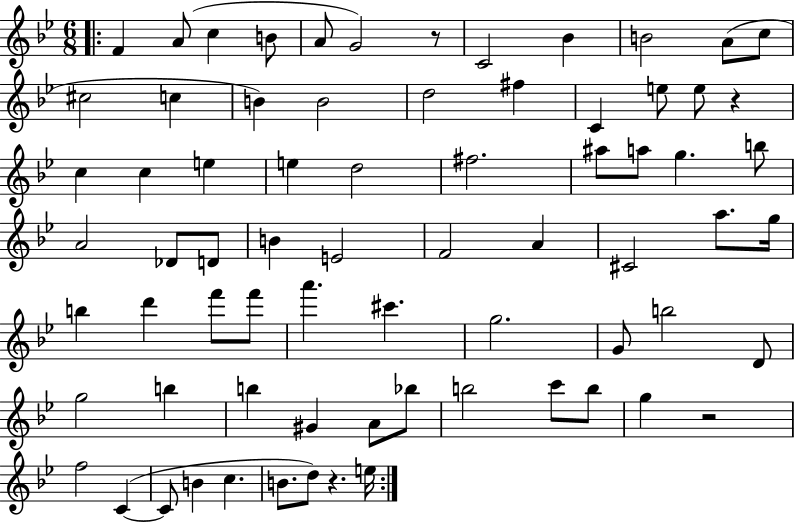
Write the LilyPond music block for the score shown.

{
  \clef treble
  \numericTimeSignature
  \time 6/8
  \key bes \major
  \repeat volta 2 { \bar ".|:" f'4 a'8( c''4 b'8 | a'8 g'2) r8 | c'2 bes'4 | b'2 a'8( c''8 | \break cis''2 c''4 | b'4) b'2 | d''2 fis''4 | c'4 e''8 e''8 r4 | \break c''4 c''4 e''4 | e''4 d''2 | fis''2. | ais''8 a''8 g''4. b''8 | \break a'2 des'8 d'8 | b'4 e'2 | f'2 a'4 | cis'2 a''8. g''16 | \break b''4 d'''4 f'''8 f'''8 | a'''4. cis'''4. | g''2. | g'8 b''2 d'8 | \break g''2 b''4 | b''4 gis'4 a'8 bes''8 | b''2 c'''8 b''8 | g''4 r2 | \break f''2 c'4~( | c'8 b'4 c''4. | b'8. d''8) r4. e''16 | }
}